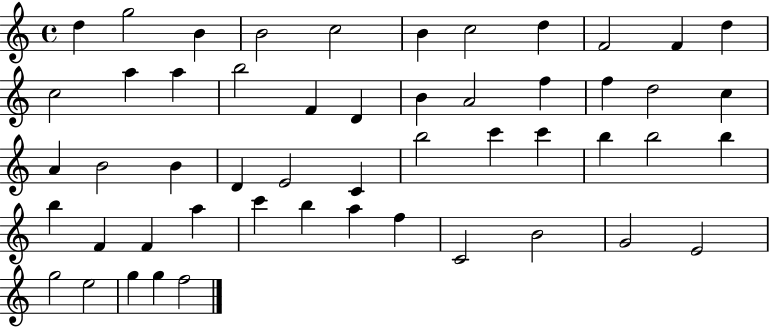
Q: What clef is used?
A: treble